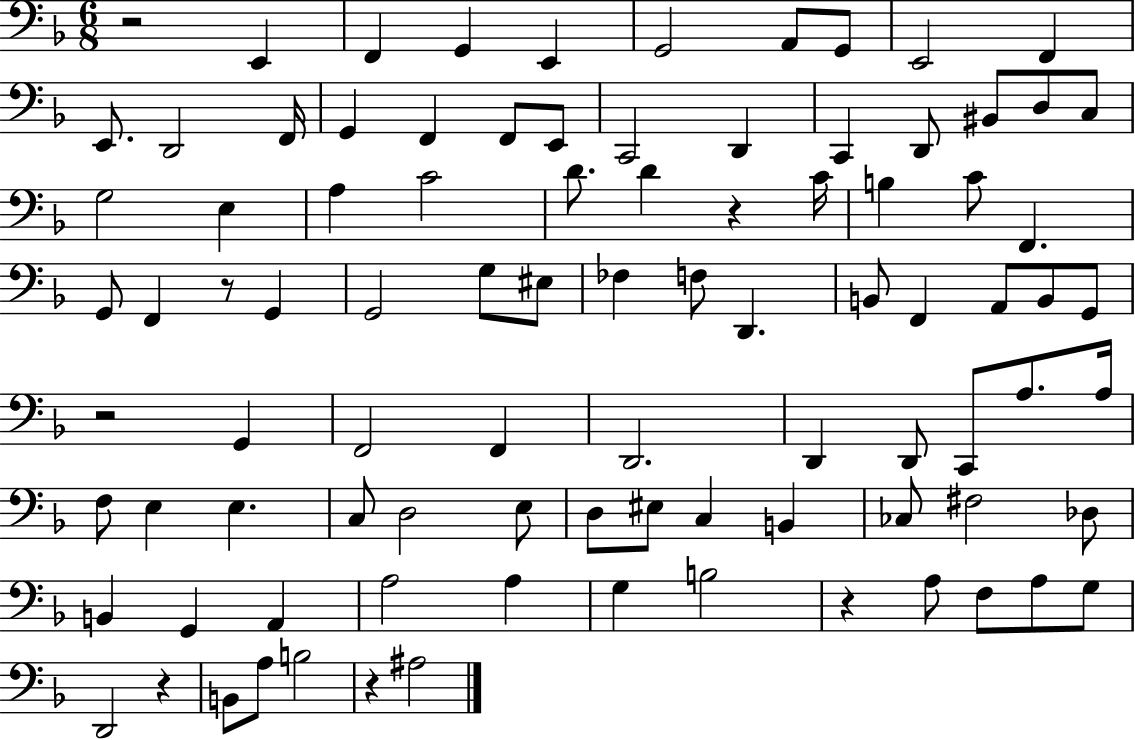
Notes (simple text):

R/h E2/q F2/q G2/q E2/q G2/h A2/e G2/e E2/h F2/q E2/e. D2/h F2/s G2/q F2/q F2/e E2/e C2/h D2/q C2/q D2/e B#2/e D3/e C3/e G3/h E3/q A3/q C4/h D4/e. D4/q R/q C4/s B3/q C4/e F2/q. G2/e F2/q R/e G2/q G2/h G3/e E#3/e Fb3/q F3/e D2/q. B2/e F2/q A2/e B2/e G2/e R/h G2/q F2/h F2/q D2/h. D2/q D2/e C2/e A3/e. A3/s F3/e E3/q E3/q. C3/e D3/h E3/e D3/e E#3/e C3/q B2/q Cb3/e F#3/h Db3/e B2/q G2/q A2/q A3/h A3/q G3/q B3/h R/q A3/e F3/e A3/e G3/e D2/h R/q B2/e A3/e B3/h R/q A#3/h